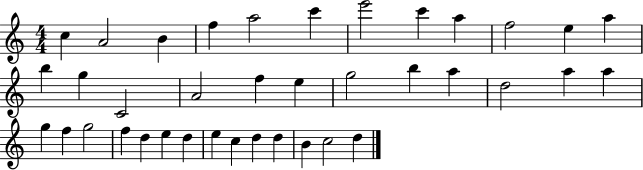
C5/q A4/h B4/q F5/q A5/h C6/q E6/h C6/q A5/q F5/h E5/q A5/q B5/q G5/q C4/h A4/h F5/q E5/q G5/h B5/q A5/q D5/h A5/q A5/q G5/q F5/q G5/h F5/q D5/q E5/q D5/q E5/q C5/q D5/q D5/q B4/q C5/h D5/q